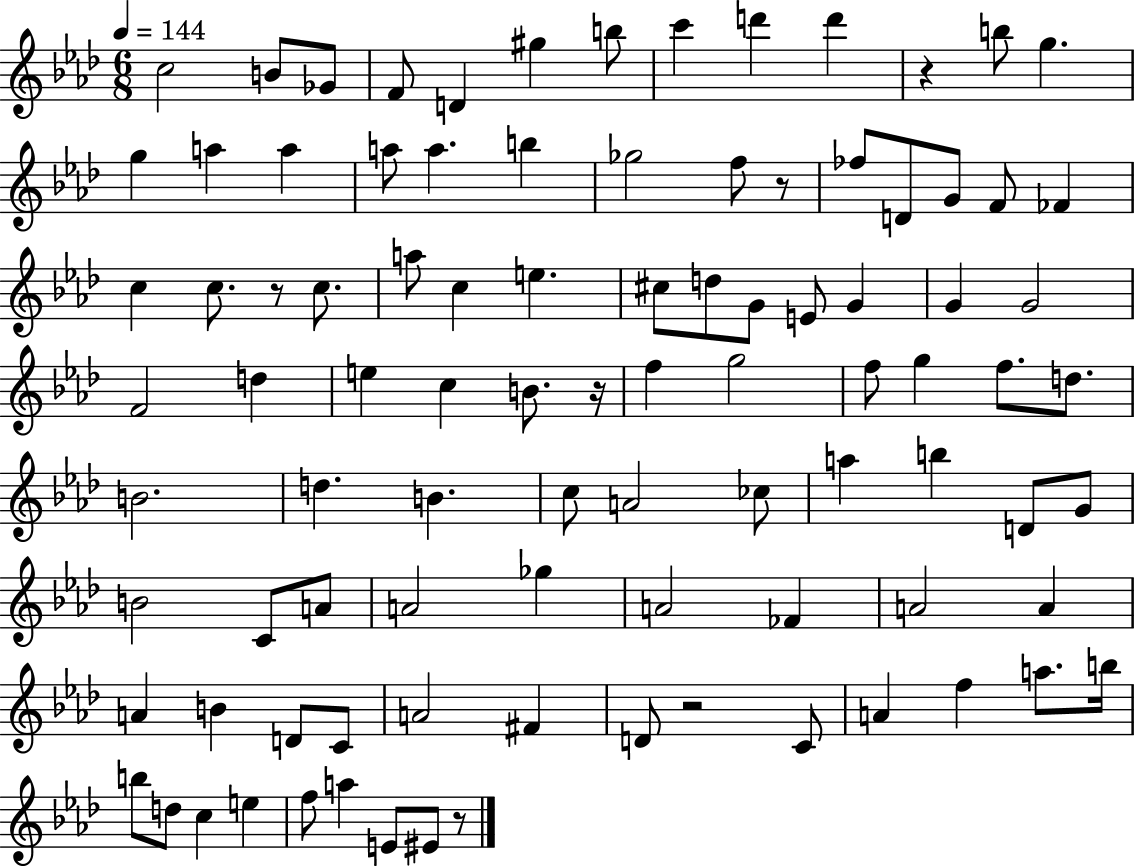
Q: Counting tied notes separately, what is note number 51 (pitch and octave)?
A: D5